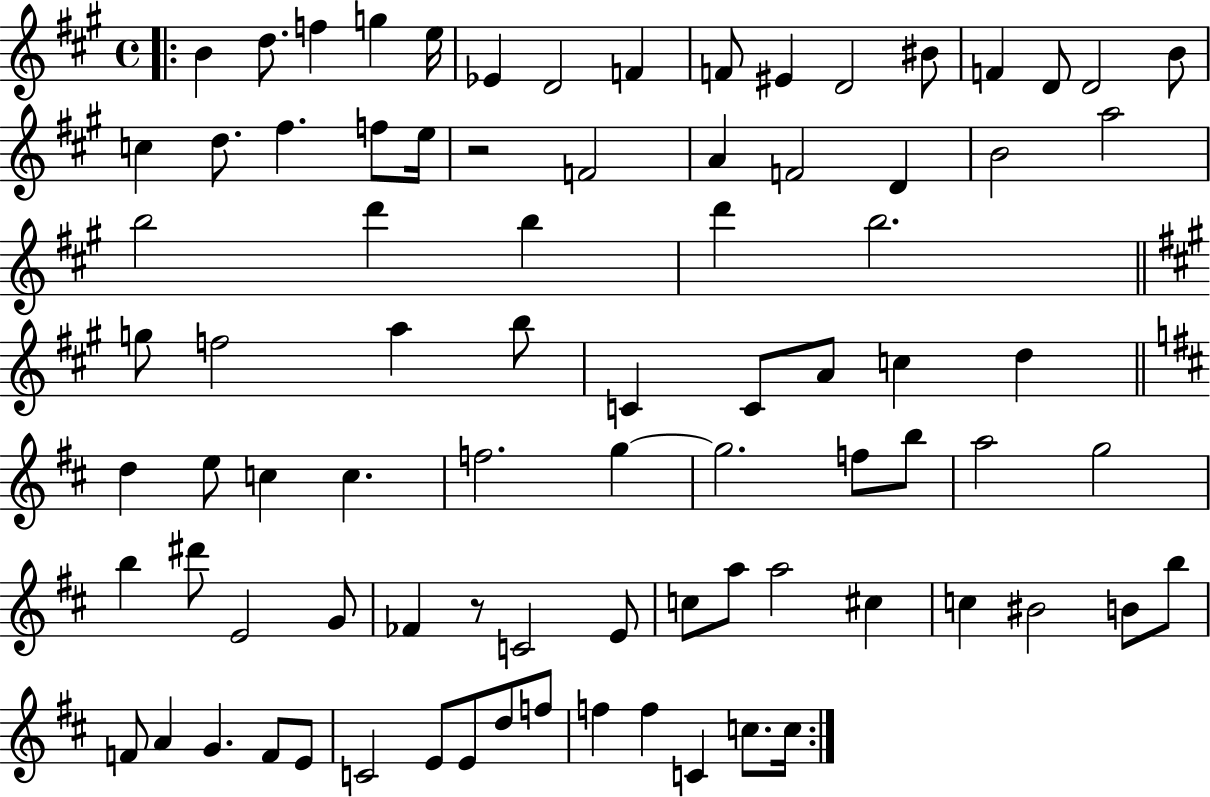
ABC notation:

X:1
T:
M:C
L:1/8
K:A
|: B2 d3/2 =f2 =g2 e/2 | _E2 D4 =F2 | =F ^E2 D4 ^B | =F2 D D4 B |
=c2 d3/2 f3 =f e/2 | z4 =F4 | A2 =F4 D2 | B4 a4 |
b4 d'2 b2 | d'2 b6 ||
K:A
=g =f4 a2 b | =C2 =C A =c2 d2 ||
K:D
d2 e =c2 =c3 | =f6 g2- | g6 =f b | a4 g4 |
b2 ^d' E4 G | _F2 z =C4 E | =c a a4 ^c2 | =c2 ^B4 =B =b |
=F A2 G3 =F E | =C4 E E d =f | =f2 =f2 =C2 =c3/2 =c/2 :|